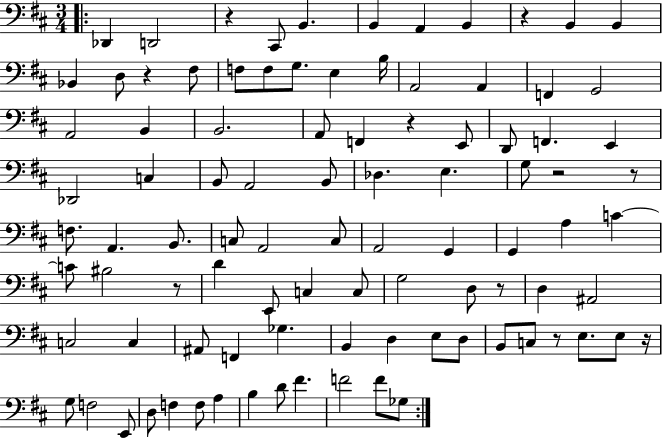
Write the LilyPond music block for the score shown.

{
  \clef bass
  \numericTimeSignature
  \time 3/4
  \key d \major
  \repeat volta 2 { \bar ".|:" des,4 d,2 | r4 cis,8 b,4. | b,4 a,4 b,4 | r4 b,4 b,4 | \break bes,4 d8 r4 fis8 | f8 f8 g8. e4 b16 | a,2 a,4 | f,4 g,2 | \break a,2 b,4 | b,2. | a,8 f,4 r4 e,8 | d,8 f,4. e,4 | \break des,2 c4 | b,8 a,2 b,8 | des4. e4. | g8 r2 r8 | \break f8. a,4. b,8. | c8 a,2 c8 | a,2 g,4 | g,4 a4 c'4~ | \break c'8 bis2 r8 | d'4 e,8 c4 c8 | g2 d8 r8 | d4 ais,2 | \break c2 c4 | ais,8 f,4 ges4. | b,4 d4 e8 d8 | b,8 c8 r8 e8. e8 r16 | \break g8 f2 e,8 | d8 f4 f8 a4 | b4 d'8 fis'4. | f'2 f'8 ges8 | \break }
}